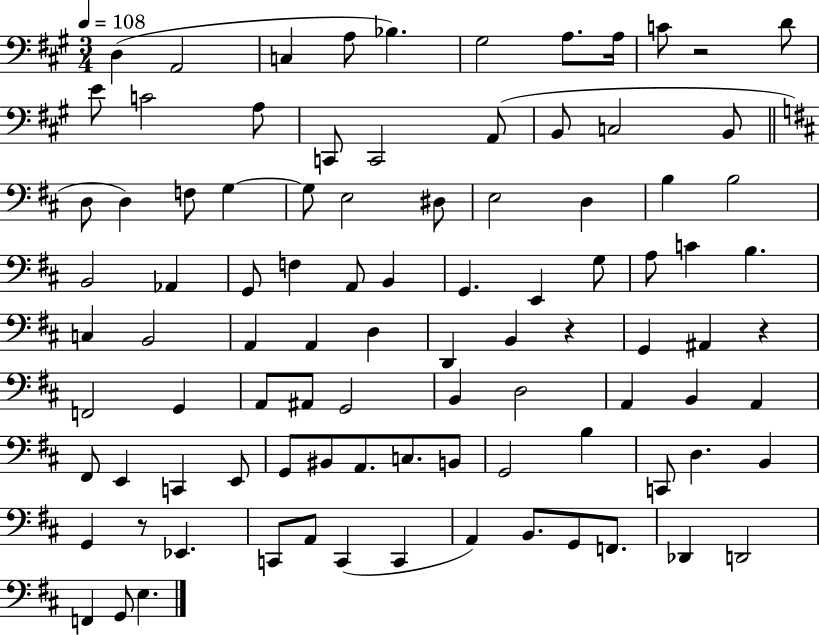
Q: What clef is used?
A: bass